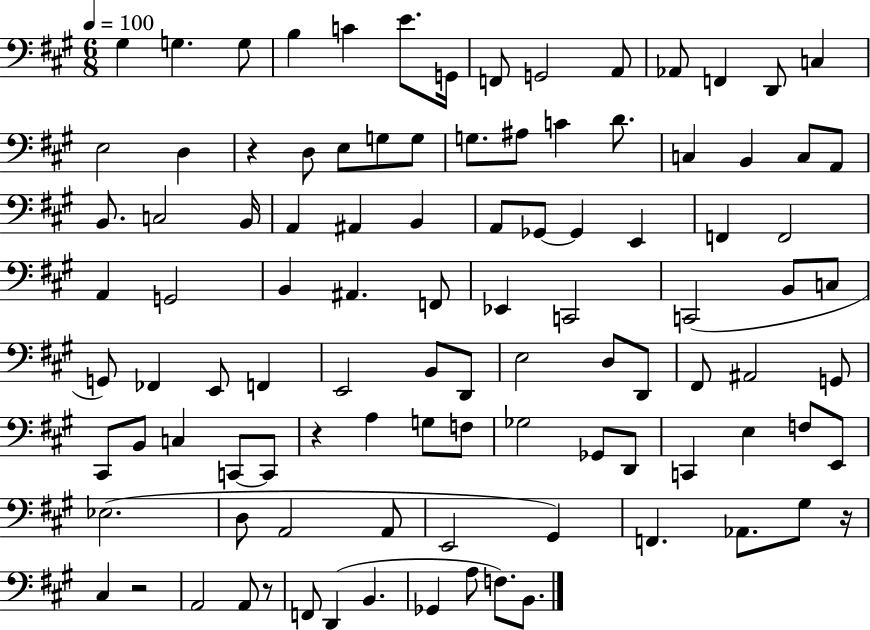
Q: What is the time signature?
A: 6/8